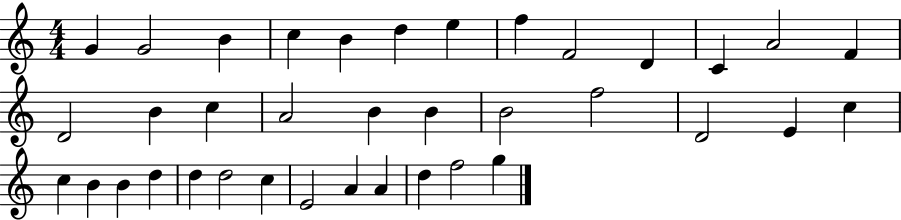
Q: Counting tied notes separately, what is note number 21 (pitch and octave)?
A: F5